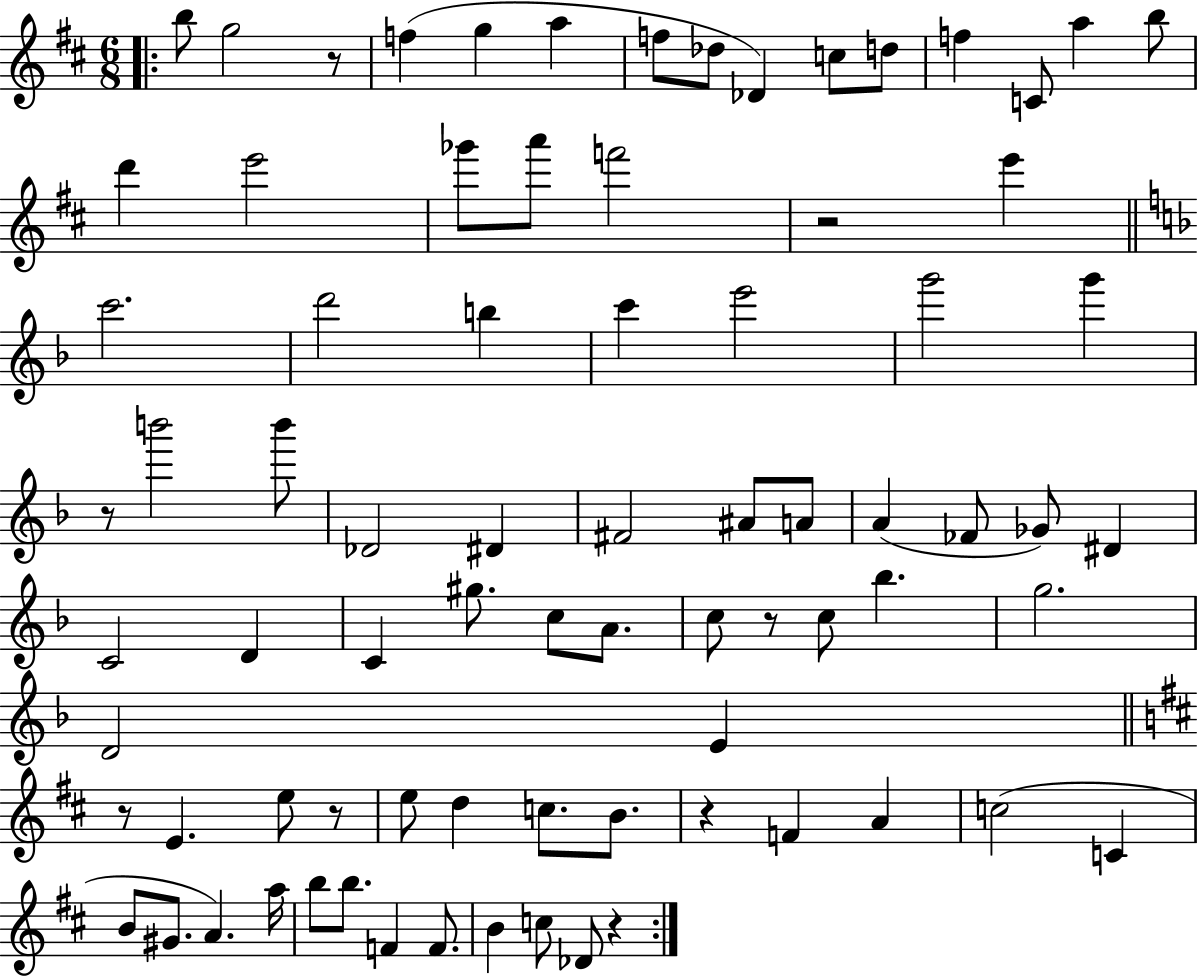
{
  \clef treble
  \numericTimeSignature
  \time 6/8
  \key d \major
  \repeat volta 2 { \bar ".|:" b''8 g''2 r8 | f''4( g''4 a''4 | f''8 des''8 des'4) c''8 d''8 | f''4 c'8 a''4 b''8 | \break d'''4 e'''2 | ges'''8 a'''8 f'''2 | r2 e'''4 | \bar "||" \break \key d \minor c'''2. | d'''2 b''4 | c'''4 e'''2 | g'''2 g'''4 | \break r8 b'''2 b'''8 | des'2 dis'4 | fis'2 ais'8 a'8 | a'4( fes'8 ges'8) dis'4 | \break c'2 d'4 | c'4 gis''8. c''8 a'8. | c''8 r8 c''8 bes''4. | g''2. | \break d'2 e'4 | \bar "||" \break \key d \major r8 e'4. e''8 r8 | e''8 d''4 c''8. b'8. | r4 f'4 a'4 | c''2( c'4 | \break b'8 gis'8. a'4.) a''16 | b''8 b''8. f'4 f'8. | b'4 c''8 des'8 r4 | }
}